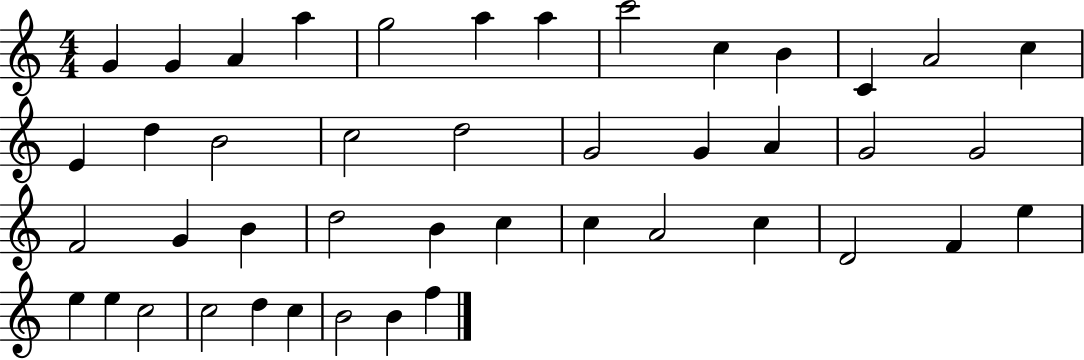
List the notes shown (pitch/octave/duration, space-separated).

G4/q G4/q A4/q A5/q G5/h A5/q A5/q C6/h C5/q B4/q C4/q A4/h C5/q E4/q D5/q B4/h C5/h D5/h G4/h G4/q A4/q G4/h G4/h F4/h G4/q B4/q D5/h B4/q C5/q C5/q A4/h C5/q D4/h F4/q E5/q E5/q E5/q C5/h C5/h D5/q C5/q B4/h B4/q F5/q